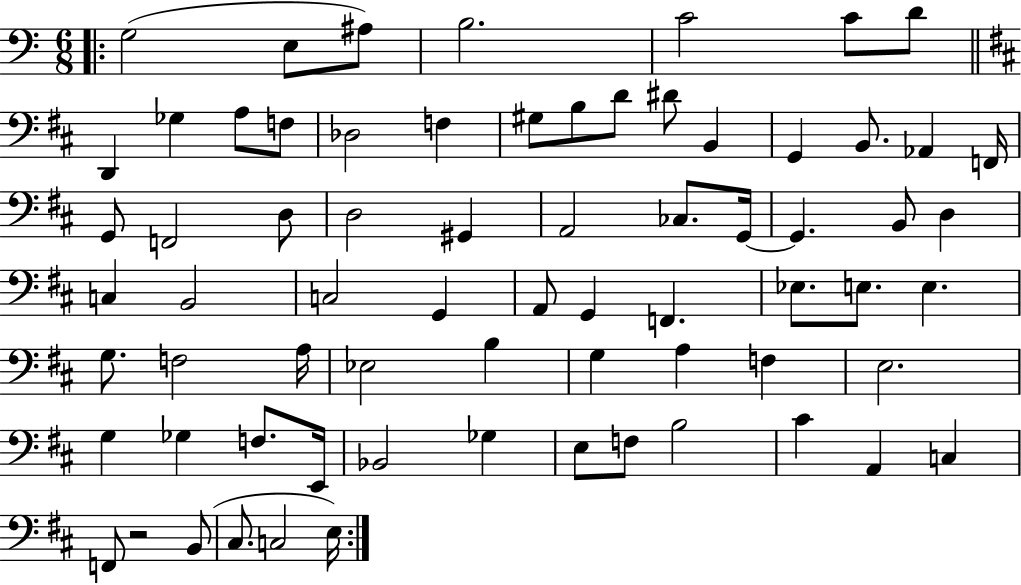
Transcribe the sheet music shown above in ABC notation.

X:1
T:
M:6/8
L:1/8
K:C clef=bass
|: (G,4 E, ^A,) | B,6 | C4 C D ||
K:D clef=bass
D,,2 _G,2 A, =F, | _D,4 =F,2 | ^G, B, D ^D B,,2 | G,,2 B,,3/2 _A,,2 =F,,/2 |
G,, =F,,4 D, | D,4 ^G,,2 | A,,4 _C,3/2 G,,/2- | G,,3 B,, D,2 |
=C,2 B,,4 | =C,4 G,,2 | A,, G,,2 =F,,3 | _E,3/2 =E,3/2 =E,3 |
G,3/2 =F,4 A,/2 | _E,4 B,2 | G,2 A,2 =F,2 | E,6 |
G,2 _G,2 =F,3/2 E,,/2 | _B,,4 _G,2 | E, =F, B,4 | C2 A,,2 =C,2 |
=F,, z4 (B,, | C,3/2 =C,4 E,/2) :|